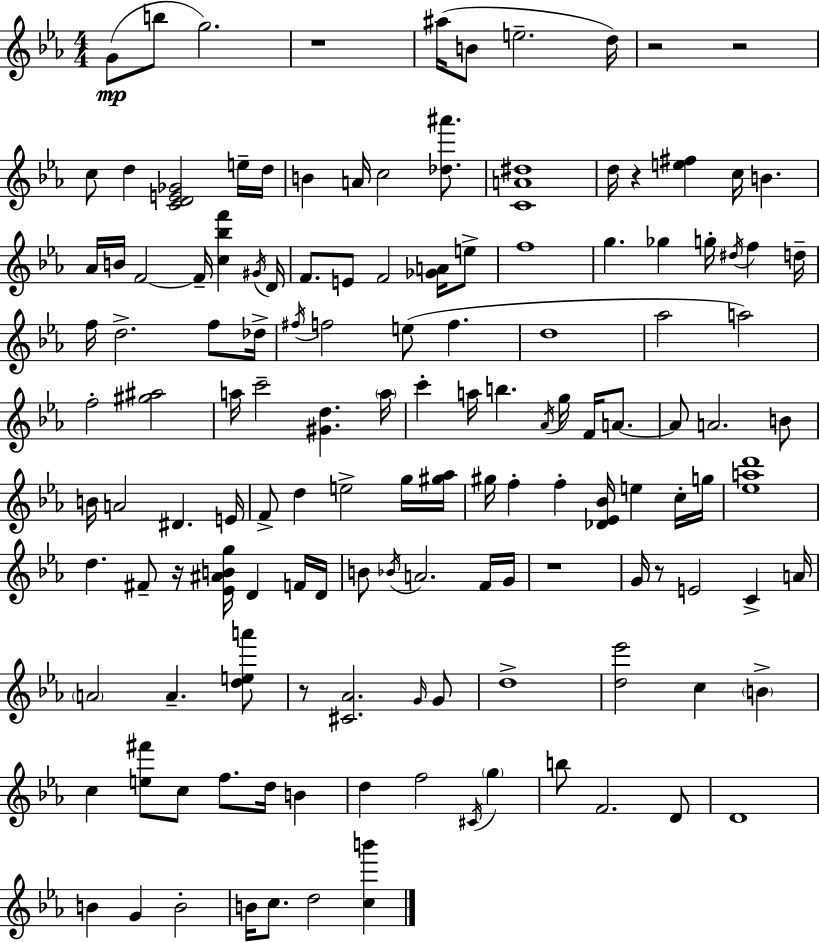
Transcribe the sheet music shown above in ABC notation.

X:1
T:
M:4/4
L:1/8
K:Eb
(!mp!G =b g6) | z8 | (^a/2 =B !tenuto!=e6 d/2) | z4 z4 |
c d2 [CD=E_G]4 !tenuto!=e/2 d/2 | =B2 =A/2 c4 [_d^a']3/2 | [C=A^d]8 | d/2 z2 [=e^f]2 c/2 =B3 |
A/2 =B/2 F4- !tenuto!F/2 [c_bf']2 {/^G/2} D/2 | F3/2 =E F4 [_G=A]/2 !accent!=e | f8 | g3 _g2 .=g/2 {/^d/2} f2 !tenuto!=d/2 |
f/2 !accent!d6 f !accent!_d/2 | {/^f/2} =f4 (=e =f3 | d8 | a4 =a4) |
.f4 [^g^a]4 | =a/2 !tenuto!c'4 [^Gd]3 =a/2 | .c'2 =a/2 =b3 {/_A/2} g/2 F/2 =A3/2- | =A =A6 =B |
=B/2 =A4 ^D3 =E/2 | !accent!F d2 !accent!=e4 g/2 [^ga]/2 | ^g/2 .f2 .f2 [_DEB]/2 =e2 .c/2 =g/2 | [e=ad']8 |
d3 !tenuto!^F z/2 [E^A=Bg]/2 D2 =F/2 D/2 | =B {/_B/2} =A6 F/2 G/2 | z8 | G/2 z =E4 !accent!C2 =A/2 |
=A4 !tenuto!=A3 [d=e=a'] | z [^CA]6 {G/2} G | !accent!d8 | [de']4 c2 !accent!=B2 |
c2 [=e^f'] c =f3/2 d/2 =B2 | d2 f4 {/^C/2} g2 | =b F6 D | D8 |
=B2 G2 .=B4 | =B/2 c3/2 d4 [c=b']2 |]